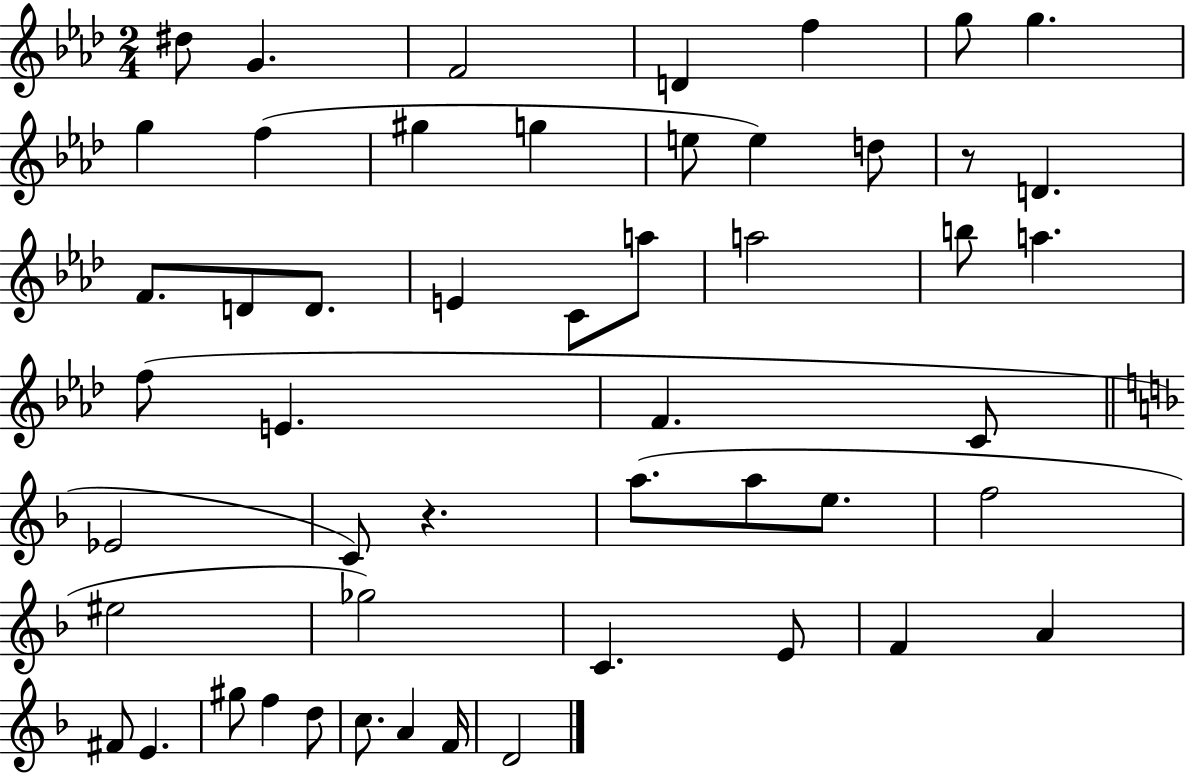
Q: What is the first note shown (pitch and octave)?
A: D#5